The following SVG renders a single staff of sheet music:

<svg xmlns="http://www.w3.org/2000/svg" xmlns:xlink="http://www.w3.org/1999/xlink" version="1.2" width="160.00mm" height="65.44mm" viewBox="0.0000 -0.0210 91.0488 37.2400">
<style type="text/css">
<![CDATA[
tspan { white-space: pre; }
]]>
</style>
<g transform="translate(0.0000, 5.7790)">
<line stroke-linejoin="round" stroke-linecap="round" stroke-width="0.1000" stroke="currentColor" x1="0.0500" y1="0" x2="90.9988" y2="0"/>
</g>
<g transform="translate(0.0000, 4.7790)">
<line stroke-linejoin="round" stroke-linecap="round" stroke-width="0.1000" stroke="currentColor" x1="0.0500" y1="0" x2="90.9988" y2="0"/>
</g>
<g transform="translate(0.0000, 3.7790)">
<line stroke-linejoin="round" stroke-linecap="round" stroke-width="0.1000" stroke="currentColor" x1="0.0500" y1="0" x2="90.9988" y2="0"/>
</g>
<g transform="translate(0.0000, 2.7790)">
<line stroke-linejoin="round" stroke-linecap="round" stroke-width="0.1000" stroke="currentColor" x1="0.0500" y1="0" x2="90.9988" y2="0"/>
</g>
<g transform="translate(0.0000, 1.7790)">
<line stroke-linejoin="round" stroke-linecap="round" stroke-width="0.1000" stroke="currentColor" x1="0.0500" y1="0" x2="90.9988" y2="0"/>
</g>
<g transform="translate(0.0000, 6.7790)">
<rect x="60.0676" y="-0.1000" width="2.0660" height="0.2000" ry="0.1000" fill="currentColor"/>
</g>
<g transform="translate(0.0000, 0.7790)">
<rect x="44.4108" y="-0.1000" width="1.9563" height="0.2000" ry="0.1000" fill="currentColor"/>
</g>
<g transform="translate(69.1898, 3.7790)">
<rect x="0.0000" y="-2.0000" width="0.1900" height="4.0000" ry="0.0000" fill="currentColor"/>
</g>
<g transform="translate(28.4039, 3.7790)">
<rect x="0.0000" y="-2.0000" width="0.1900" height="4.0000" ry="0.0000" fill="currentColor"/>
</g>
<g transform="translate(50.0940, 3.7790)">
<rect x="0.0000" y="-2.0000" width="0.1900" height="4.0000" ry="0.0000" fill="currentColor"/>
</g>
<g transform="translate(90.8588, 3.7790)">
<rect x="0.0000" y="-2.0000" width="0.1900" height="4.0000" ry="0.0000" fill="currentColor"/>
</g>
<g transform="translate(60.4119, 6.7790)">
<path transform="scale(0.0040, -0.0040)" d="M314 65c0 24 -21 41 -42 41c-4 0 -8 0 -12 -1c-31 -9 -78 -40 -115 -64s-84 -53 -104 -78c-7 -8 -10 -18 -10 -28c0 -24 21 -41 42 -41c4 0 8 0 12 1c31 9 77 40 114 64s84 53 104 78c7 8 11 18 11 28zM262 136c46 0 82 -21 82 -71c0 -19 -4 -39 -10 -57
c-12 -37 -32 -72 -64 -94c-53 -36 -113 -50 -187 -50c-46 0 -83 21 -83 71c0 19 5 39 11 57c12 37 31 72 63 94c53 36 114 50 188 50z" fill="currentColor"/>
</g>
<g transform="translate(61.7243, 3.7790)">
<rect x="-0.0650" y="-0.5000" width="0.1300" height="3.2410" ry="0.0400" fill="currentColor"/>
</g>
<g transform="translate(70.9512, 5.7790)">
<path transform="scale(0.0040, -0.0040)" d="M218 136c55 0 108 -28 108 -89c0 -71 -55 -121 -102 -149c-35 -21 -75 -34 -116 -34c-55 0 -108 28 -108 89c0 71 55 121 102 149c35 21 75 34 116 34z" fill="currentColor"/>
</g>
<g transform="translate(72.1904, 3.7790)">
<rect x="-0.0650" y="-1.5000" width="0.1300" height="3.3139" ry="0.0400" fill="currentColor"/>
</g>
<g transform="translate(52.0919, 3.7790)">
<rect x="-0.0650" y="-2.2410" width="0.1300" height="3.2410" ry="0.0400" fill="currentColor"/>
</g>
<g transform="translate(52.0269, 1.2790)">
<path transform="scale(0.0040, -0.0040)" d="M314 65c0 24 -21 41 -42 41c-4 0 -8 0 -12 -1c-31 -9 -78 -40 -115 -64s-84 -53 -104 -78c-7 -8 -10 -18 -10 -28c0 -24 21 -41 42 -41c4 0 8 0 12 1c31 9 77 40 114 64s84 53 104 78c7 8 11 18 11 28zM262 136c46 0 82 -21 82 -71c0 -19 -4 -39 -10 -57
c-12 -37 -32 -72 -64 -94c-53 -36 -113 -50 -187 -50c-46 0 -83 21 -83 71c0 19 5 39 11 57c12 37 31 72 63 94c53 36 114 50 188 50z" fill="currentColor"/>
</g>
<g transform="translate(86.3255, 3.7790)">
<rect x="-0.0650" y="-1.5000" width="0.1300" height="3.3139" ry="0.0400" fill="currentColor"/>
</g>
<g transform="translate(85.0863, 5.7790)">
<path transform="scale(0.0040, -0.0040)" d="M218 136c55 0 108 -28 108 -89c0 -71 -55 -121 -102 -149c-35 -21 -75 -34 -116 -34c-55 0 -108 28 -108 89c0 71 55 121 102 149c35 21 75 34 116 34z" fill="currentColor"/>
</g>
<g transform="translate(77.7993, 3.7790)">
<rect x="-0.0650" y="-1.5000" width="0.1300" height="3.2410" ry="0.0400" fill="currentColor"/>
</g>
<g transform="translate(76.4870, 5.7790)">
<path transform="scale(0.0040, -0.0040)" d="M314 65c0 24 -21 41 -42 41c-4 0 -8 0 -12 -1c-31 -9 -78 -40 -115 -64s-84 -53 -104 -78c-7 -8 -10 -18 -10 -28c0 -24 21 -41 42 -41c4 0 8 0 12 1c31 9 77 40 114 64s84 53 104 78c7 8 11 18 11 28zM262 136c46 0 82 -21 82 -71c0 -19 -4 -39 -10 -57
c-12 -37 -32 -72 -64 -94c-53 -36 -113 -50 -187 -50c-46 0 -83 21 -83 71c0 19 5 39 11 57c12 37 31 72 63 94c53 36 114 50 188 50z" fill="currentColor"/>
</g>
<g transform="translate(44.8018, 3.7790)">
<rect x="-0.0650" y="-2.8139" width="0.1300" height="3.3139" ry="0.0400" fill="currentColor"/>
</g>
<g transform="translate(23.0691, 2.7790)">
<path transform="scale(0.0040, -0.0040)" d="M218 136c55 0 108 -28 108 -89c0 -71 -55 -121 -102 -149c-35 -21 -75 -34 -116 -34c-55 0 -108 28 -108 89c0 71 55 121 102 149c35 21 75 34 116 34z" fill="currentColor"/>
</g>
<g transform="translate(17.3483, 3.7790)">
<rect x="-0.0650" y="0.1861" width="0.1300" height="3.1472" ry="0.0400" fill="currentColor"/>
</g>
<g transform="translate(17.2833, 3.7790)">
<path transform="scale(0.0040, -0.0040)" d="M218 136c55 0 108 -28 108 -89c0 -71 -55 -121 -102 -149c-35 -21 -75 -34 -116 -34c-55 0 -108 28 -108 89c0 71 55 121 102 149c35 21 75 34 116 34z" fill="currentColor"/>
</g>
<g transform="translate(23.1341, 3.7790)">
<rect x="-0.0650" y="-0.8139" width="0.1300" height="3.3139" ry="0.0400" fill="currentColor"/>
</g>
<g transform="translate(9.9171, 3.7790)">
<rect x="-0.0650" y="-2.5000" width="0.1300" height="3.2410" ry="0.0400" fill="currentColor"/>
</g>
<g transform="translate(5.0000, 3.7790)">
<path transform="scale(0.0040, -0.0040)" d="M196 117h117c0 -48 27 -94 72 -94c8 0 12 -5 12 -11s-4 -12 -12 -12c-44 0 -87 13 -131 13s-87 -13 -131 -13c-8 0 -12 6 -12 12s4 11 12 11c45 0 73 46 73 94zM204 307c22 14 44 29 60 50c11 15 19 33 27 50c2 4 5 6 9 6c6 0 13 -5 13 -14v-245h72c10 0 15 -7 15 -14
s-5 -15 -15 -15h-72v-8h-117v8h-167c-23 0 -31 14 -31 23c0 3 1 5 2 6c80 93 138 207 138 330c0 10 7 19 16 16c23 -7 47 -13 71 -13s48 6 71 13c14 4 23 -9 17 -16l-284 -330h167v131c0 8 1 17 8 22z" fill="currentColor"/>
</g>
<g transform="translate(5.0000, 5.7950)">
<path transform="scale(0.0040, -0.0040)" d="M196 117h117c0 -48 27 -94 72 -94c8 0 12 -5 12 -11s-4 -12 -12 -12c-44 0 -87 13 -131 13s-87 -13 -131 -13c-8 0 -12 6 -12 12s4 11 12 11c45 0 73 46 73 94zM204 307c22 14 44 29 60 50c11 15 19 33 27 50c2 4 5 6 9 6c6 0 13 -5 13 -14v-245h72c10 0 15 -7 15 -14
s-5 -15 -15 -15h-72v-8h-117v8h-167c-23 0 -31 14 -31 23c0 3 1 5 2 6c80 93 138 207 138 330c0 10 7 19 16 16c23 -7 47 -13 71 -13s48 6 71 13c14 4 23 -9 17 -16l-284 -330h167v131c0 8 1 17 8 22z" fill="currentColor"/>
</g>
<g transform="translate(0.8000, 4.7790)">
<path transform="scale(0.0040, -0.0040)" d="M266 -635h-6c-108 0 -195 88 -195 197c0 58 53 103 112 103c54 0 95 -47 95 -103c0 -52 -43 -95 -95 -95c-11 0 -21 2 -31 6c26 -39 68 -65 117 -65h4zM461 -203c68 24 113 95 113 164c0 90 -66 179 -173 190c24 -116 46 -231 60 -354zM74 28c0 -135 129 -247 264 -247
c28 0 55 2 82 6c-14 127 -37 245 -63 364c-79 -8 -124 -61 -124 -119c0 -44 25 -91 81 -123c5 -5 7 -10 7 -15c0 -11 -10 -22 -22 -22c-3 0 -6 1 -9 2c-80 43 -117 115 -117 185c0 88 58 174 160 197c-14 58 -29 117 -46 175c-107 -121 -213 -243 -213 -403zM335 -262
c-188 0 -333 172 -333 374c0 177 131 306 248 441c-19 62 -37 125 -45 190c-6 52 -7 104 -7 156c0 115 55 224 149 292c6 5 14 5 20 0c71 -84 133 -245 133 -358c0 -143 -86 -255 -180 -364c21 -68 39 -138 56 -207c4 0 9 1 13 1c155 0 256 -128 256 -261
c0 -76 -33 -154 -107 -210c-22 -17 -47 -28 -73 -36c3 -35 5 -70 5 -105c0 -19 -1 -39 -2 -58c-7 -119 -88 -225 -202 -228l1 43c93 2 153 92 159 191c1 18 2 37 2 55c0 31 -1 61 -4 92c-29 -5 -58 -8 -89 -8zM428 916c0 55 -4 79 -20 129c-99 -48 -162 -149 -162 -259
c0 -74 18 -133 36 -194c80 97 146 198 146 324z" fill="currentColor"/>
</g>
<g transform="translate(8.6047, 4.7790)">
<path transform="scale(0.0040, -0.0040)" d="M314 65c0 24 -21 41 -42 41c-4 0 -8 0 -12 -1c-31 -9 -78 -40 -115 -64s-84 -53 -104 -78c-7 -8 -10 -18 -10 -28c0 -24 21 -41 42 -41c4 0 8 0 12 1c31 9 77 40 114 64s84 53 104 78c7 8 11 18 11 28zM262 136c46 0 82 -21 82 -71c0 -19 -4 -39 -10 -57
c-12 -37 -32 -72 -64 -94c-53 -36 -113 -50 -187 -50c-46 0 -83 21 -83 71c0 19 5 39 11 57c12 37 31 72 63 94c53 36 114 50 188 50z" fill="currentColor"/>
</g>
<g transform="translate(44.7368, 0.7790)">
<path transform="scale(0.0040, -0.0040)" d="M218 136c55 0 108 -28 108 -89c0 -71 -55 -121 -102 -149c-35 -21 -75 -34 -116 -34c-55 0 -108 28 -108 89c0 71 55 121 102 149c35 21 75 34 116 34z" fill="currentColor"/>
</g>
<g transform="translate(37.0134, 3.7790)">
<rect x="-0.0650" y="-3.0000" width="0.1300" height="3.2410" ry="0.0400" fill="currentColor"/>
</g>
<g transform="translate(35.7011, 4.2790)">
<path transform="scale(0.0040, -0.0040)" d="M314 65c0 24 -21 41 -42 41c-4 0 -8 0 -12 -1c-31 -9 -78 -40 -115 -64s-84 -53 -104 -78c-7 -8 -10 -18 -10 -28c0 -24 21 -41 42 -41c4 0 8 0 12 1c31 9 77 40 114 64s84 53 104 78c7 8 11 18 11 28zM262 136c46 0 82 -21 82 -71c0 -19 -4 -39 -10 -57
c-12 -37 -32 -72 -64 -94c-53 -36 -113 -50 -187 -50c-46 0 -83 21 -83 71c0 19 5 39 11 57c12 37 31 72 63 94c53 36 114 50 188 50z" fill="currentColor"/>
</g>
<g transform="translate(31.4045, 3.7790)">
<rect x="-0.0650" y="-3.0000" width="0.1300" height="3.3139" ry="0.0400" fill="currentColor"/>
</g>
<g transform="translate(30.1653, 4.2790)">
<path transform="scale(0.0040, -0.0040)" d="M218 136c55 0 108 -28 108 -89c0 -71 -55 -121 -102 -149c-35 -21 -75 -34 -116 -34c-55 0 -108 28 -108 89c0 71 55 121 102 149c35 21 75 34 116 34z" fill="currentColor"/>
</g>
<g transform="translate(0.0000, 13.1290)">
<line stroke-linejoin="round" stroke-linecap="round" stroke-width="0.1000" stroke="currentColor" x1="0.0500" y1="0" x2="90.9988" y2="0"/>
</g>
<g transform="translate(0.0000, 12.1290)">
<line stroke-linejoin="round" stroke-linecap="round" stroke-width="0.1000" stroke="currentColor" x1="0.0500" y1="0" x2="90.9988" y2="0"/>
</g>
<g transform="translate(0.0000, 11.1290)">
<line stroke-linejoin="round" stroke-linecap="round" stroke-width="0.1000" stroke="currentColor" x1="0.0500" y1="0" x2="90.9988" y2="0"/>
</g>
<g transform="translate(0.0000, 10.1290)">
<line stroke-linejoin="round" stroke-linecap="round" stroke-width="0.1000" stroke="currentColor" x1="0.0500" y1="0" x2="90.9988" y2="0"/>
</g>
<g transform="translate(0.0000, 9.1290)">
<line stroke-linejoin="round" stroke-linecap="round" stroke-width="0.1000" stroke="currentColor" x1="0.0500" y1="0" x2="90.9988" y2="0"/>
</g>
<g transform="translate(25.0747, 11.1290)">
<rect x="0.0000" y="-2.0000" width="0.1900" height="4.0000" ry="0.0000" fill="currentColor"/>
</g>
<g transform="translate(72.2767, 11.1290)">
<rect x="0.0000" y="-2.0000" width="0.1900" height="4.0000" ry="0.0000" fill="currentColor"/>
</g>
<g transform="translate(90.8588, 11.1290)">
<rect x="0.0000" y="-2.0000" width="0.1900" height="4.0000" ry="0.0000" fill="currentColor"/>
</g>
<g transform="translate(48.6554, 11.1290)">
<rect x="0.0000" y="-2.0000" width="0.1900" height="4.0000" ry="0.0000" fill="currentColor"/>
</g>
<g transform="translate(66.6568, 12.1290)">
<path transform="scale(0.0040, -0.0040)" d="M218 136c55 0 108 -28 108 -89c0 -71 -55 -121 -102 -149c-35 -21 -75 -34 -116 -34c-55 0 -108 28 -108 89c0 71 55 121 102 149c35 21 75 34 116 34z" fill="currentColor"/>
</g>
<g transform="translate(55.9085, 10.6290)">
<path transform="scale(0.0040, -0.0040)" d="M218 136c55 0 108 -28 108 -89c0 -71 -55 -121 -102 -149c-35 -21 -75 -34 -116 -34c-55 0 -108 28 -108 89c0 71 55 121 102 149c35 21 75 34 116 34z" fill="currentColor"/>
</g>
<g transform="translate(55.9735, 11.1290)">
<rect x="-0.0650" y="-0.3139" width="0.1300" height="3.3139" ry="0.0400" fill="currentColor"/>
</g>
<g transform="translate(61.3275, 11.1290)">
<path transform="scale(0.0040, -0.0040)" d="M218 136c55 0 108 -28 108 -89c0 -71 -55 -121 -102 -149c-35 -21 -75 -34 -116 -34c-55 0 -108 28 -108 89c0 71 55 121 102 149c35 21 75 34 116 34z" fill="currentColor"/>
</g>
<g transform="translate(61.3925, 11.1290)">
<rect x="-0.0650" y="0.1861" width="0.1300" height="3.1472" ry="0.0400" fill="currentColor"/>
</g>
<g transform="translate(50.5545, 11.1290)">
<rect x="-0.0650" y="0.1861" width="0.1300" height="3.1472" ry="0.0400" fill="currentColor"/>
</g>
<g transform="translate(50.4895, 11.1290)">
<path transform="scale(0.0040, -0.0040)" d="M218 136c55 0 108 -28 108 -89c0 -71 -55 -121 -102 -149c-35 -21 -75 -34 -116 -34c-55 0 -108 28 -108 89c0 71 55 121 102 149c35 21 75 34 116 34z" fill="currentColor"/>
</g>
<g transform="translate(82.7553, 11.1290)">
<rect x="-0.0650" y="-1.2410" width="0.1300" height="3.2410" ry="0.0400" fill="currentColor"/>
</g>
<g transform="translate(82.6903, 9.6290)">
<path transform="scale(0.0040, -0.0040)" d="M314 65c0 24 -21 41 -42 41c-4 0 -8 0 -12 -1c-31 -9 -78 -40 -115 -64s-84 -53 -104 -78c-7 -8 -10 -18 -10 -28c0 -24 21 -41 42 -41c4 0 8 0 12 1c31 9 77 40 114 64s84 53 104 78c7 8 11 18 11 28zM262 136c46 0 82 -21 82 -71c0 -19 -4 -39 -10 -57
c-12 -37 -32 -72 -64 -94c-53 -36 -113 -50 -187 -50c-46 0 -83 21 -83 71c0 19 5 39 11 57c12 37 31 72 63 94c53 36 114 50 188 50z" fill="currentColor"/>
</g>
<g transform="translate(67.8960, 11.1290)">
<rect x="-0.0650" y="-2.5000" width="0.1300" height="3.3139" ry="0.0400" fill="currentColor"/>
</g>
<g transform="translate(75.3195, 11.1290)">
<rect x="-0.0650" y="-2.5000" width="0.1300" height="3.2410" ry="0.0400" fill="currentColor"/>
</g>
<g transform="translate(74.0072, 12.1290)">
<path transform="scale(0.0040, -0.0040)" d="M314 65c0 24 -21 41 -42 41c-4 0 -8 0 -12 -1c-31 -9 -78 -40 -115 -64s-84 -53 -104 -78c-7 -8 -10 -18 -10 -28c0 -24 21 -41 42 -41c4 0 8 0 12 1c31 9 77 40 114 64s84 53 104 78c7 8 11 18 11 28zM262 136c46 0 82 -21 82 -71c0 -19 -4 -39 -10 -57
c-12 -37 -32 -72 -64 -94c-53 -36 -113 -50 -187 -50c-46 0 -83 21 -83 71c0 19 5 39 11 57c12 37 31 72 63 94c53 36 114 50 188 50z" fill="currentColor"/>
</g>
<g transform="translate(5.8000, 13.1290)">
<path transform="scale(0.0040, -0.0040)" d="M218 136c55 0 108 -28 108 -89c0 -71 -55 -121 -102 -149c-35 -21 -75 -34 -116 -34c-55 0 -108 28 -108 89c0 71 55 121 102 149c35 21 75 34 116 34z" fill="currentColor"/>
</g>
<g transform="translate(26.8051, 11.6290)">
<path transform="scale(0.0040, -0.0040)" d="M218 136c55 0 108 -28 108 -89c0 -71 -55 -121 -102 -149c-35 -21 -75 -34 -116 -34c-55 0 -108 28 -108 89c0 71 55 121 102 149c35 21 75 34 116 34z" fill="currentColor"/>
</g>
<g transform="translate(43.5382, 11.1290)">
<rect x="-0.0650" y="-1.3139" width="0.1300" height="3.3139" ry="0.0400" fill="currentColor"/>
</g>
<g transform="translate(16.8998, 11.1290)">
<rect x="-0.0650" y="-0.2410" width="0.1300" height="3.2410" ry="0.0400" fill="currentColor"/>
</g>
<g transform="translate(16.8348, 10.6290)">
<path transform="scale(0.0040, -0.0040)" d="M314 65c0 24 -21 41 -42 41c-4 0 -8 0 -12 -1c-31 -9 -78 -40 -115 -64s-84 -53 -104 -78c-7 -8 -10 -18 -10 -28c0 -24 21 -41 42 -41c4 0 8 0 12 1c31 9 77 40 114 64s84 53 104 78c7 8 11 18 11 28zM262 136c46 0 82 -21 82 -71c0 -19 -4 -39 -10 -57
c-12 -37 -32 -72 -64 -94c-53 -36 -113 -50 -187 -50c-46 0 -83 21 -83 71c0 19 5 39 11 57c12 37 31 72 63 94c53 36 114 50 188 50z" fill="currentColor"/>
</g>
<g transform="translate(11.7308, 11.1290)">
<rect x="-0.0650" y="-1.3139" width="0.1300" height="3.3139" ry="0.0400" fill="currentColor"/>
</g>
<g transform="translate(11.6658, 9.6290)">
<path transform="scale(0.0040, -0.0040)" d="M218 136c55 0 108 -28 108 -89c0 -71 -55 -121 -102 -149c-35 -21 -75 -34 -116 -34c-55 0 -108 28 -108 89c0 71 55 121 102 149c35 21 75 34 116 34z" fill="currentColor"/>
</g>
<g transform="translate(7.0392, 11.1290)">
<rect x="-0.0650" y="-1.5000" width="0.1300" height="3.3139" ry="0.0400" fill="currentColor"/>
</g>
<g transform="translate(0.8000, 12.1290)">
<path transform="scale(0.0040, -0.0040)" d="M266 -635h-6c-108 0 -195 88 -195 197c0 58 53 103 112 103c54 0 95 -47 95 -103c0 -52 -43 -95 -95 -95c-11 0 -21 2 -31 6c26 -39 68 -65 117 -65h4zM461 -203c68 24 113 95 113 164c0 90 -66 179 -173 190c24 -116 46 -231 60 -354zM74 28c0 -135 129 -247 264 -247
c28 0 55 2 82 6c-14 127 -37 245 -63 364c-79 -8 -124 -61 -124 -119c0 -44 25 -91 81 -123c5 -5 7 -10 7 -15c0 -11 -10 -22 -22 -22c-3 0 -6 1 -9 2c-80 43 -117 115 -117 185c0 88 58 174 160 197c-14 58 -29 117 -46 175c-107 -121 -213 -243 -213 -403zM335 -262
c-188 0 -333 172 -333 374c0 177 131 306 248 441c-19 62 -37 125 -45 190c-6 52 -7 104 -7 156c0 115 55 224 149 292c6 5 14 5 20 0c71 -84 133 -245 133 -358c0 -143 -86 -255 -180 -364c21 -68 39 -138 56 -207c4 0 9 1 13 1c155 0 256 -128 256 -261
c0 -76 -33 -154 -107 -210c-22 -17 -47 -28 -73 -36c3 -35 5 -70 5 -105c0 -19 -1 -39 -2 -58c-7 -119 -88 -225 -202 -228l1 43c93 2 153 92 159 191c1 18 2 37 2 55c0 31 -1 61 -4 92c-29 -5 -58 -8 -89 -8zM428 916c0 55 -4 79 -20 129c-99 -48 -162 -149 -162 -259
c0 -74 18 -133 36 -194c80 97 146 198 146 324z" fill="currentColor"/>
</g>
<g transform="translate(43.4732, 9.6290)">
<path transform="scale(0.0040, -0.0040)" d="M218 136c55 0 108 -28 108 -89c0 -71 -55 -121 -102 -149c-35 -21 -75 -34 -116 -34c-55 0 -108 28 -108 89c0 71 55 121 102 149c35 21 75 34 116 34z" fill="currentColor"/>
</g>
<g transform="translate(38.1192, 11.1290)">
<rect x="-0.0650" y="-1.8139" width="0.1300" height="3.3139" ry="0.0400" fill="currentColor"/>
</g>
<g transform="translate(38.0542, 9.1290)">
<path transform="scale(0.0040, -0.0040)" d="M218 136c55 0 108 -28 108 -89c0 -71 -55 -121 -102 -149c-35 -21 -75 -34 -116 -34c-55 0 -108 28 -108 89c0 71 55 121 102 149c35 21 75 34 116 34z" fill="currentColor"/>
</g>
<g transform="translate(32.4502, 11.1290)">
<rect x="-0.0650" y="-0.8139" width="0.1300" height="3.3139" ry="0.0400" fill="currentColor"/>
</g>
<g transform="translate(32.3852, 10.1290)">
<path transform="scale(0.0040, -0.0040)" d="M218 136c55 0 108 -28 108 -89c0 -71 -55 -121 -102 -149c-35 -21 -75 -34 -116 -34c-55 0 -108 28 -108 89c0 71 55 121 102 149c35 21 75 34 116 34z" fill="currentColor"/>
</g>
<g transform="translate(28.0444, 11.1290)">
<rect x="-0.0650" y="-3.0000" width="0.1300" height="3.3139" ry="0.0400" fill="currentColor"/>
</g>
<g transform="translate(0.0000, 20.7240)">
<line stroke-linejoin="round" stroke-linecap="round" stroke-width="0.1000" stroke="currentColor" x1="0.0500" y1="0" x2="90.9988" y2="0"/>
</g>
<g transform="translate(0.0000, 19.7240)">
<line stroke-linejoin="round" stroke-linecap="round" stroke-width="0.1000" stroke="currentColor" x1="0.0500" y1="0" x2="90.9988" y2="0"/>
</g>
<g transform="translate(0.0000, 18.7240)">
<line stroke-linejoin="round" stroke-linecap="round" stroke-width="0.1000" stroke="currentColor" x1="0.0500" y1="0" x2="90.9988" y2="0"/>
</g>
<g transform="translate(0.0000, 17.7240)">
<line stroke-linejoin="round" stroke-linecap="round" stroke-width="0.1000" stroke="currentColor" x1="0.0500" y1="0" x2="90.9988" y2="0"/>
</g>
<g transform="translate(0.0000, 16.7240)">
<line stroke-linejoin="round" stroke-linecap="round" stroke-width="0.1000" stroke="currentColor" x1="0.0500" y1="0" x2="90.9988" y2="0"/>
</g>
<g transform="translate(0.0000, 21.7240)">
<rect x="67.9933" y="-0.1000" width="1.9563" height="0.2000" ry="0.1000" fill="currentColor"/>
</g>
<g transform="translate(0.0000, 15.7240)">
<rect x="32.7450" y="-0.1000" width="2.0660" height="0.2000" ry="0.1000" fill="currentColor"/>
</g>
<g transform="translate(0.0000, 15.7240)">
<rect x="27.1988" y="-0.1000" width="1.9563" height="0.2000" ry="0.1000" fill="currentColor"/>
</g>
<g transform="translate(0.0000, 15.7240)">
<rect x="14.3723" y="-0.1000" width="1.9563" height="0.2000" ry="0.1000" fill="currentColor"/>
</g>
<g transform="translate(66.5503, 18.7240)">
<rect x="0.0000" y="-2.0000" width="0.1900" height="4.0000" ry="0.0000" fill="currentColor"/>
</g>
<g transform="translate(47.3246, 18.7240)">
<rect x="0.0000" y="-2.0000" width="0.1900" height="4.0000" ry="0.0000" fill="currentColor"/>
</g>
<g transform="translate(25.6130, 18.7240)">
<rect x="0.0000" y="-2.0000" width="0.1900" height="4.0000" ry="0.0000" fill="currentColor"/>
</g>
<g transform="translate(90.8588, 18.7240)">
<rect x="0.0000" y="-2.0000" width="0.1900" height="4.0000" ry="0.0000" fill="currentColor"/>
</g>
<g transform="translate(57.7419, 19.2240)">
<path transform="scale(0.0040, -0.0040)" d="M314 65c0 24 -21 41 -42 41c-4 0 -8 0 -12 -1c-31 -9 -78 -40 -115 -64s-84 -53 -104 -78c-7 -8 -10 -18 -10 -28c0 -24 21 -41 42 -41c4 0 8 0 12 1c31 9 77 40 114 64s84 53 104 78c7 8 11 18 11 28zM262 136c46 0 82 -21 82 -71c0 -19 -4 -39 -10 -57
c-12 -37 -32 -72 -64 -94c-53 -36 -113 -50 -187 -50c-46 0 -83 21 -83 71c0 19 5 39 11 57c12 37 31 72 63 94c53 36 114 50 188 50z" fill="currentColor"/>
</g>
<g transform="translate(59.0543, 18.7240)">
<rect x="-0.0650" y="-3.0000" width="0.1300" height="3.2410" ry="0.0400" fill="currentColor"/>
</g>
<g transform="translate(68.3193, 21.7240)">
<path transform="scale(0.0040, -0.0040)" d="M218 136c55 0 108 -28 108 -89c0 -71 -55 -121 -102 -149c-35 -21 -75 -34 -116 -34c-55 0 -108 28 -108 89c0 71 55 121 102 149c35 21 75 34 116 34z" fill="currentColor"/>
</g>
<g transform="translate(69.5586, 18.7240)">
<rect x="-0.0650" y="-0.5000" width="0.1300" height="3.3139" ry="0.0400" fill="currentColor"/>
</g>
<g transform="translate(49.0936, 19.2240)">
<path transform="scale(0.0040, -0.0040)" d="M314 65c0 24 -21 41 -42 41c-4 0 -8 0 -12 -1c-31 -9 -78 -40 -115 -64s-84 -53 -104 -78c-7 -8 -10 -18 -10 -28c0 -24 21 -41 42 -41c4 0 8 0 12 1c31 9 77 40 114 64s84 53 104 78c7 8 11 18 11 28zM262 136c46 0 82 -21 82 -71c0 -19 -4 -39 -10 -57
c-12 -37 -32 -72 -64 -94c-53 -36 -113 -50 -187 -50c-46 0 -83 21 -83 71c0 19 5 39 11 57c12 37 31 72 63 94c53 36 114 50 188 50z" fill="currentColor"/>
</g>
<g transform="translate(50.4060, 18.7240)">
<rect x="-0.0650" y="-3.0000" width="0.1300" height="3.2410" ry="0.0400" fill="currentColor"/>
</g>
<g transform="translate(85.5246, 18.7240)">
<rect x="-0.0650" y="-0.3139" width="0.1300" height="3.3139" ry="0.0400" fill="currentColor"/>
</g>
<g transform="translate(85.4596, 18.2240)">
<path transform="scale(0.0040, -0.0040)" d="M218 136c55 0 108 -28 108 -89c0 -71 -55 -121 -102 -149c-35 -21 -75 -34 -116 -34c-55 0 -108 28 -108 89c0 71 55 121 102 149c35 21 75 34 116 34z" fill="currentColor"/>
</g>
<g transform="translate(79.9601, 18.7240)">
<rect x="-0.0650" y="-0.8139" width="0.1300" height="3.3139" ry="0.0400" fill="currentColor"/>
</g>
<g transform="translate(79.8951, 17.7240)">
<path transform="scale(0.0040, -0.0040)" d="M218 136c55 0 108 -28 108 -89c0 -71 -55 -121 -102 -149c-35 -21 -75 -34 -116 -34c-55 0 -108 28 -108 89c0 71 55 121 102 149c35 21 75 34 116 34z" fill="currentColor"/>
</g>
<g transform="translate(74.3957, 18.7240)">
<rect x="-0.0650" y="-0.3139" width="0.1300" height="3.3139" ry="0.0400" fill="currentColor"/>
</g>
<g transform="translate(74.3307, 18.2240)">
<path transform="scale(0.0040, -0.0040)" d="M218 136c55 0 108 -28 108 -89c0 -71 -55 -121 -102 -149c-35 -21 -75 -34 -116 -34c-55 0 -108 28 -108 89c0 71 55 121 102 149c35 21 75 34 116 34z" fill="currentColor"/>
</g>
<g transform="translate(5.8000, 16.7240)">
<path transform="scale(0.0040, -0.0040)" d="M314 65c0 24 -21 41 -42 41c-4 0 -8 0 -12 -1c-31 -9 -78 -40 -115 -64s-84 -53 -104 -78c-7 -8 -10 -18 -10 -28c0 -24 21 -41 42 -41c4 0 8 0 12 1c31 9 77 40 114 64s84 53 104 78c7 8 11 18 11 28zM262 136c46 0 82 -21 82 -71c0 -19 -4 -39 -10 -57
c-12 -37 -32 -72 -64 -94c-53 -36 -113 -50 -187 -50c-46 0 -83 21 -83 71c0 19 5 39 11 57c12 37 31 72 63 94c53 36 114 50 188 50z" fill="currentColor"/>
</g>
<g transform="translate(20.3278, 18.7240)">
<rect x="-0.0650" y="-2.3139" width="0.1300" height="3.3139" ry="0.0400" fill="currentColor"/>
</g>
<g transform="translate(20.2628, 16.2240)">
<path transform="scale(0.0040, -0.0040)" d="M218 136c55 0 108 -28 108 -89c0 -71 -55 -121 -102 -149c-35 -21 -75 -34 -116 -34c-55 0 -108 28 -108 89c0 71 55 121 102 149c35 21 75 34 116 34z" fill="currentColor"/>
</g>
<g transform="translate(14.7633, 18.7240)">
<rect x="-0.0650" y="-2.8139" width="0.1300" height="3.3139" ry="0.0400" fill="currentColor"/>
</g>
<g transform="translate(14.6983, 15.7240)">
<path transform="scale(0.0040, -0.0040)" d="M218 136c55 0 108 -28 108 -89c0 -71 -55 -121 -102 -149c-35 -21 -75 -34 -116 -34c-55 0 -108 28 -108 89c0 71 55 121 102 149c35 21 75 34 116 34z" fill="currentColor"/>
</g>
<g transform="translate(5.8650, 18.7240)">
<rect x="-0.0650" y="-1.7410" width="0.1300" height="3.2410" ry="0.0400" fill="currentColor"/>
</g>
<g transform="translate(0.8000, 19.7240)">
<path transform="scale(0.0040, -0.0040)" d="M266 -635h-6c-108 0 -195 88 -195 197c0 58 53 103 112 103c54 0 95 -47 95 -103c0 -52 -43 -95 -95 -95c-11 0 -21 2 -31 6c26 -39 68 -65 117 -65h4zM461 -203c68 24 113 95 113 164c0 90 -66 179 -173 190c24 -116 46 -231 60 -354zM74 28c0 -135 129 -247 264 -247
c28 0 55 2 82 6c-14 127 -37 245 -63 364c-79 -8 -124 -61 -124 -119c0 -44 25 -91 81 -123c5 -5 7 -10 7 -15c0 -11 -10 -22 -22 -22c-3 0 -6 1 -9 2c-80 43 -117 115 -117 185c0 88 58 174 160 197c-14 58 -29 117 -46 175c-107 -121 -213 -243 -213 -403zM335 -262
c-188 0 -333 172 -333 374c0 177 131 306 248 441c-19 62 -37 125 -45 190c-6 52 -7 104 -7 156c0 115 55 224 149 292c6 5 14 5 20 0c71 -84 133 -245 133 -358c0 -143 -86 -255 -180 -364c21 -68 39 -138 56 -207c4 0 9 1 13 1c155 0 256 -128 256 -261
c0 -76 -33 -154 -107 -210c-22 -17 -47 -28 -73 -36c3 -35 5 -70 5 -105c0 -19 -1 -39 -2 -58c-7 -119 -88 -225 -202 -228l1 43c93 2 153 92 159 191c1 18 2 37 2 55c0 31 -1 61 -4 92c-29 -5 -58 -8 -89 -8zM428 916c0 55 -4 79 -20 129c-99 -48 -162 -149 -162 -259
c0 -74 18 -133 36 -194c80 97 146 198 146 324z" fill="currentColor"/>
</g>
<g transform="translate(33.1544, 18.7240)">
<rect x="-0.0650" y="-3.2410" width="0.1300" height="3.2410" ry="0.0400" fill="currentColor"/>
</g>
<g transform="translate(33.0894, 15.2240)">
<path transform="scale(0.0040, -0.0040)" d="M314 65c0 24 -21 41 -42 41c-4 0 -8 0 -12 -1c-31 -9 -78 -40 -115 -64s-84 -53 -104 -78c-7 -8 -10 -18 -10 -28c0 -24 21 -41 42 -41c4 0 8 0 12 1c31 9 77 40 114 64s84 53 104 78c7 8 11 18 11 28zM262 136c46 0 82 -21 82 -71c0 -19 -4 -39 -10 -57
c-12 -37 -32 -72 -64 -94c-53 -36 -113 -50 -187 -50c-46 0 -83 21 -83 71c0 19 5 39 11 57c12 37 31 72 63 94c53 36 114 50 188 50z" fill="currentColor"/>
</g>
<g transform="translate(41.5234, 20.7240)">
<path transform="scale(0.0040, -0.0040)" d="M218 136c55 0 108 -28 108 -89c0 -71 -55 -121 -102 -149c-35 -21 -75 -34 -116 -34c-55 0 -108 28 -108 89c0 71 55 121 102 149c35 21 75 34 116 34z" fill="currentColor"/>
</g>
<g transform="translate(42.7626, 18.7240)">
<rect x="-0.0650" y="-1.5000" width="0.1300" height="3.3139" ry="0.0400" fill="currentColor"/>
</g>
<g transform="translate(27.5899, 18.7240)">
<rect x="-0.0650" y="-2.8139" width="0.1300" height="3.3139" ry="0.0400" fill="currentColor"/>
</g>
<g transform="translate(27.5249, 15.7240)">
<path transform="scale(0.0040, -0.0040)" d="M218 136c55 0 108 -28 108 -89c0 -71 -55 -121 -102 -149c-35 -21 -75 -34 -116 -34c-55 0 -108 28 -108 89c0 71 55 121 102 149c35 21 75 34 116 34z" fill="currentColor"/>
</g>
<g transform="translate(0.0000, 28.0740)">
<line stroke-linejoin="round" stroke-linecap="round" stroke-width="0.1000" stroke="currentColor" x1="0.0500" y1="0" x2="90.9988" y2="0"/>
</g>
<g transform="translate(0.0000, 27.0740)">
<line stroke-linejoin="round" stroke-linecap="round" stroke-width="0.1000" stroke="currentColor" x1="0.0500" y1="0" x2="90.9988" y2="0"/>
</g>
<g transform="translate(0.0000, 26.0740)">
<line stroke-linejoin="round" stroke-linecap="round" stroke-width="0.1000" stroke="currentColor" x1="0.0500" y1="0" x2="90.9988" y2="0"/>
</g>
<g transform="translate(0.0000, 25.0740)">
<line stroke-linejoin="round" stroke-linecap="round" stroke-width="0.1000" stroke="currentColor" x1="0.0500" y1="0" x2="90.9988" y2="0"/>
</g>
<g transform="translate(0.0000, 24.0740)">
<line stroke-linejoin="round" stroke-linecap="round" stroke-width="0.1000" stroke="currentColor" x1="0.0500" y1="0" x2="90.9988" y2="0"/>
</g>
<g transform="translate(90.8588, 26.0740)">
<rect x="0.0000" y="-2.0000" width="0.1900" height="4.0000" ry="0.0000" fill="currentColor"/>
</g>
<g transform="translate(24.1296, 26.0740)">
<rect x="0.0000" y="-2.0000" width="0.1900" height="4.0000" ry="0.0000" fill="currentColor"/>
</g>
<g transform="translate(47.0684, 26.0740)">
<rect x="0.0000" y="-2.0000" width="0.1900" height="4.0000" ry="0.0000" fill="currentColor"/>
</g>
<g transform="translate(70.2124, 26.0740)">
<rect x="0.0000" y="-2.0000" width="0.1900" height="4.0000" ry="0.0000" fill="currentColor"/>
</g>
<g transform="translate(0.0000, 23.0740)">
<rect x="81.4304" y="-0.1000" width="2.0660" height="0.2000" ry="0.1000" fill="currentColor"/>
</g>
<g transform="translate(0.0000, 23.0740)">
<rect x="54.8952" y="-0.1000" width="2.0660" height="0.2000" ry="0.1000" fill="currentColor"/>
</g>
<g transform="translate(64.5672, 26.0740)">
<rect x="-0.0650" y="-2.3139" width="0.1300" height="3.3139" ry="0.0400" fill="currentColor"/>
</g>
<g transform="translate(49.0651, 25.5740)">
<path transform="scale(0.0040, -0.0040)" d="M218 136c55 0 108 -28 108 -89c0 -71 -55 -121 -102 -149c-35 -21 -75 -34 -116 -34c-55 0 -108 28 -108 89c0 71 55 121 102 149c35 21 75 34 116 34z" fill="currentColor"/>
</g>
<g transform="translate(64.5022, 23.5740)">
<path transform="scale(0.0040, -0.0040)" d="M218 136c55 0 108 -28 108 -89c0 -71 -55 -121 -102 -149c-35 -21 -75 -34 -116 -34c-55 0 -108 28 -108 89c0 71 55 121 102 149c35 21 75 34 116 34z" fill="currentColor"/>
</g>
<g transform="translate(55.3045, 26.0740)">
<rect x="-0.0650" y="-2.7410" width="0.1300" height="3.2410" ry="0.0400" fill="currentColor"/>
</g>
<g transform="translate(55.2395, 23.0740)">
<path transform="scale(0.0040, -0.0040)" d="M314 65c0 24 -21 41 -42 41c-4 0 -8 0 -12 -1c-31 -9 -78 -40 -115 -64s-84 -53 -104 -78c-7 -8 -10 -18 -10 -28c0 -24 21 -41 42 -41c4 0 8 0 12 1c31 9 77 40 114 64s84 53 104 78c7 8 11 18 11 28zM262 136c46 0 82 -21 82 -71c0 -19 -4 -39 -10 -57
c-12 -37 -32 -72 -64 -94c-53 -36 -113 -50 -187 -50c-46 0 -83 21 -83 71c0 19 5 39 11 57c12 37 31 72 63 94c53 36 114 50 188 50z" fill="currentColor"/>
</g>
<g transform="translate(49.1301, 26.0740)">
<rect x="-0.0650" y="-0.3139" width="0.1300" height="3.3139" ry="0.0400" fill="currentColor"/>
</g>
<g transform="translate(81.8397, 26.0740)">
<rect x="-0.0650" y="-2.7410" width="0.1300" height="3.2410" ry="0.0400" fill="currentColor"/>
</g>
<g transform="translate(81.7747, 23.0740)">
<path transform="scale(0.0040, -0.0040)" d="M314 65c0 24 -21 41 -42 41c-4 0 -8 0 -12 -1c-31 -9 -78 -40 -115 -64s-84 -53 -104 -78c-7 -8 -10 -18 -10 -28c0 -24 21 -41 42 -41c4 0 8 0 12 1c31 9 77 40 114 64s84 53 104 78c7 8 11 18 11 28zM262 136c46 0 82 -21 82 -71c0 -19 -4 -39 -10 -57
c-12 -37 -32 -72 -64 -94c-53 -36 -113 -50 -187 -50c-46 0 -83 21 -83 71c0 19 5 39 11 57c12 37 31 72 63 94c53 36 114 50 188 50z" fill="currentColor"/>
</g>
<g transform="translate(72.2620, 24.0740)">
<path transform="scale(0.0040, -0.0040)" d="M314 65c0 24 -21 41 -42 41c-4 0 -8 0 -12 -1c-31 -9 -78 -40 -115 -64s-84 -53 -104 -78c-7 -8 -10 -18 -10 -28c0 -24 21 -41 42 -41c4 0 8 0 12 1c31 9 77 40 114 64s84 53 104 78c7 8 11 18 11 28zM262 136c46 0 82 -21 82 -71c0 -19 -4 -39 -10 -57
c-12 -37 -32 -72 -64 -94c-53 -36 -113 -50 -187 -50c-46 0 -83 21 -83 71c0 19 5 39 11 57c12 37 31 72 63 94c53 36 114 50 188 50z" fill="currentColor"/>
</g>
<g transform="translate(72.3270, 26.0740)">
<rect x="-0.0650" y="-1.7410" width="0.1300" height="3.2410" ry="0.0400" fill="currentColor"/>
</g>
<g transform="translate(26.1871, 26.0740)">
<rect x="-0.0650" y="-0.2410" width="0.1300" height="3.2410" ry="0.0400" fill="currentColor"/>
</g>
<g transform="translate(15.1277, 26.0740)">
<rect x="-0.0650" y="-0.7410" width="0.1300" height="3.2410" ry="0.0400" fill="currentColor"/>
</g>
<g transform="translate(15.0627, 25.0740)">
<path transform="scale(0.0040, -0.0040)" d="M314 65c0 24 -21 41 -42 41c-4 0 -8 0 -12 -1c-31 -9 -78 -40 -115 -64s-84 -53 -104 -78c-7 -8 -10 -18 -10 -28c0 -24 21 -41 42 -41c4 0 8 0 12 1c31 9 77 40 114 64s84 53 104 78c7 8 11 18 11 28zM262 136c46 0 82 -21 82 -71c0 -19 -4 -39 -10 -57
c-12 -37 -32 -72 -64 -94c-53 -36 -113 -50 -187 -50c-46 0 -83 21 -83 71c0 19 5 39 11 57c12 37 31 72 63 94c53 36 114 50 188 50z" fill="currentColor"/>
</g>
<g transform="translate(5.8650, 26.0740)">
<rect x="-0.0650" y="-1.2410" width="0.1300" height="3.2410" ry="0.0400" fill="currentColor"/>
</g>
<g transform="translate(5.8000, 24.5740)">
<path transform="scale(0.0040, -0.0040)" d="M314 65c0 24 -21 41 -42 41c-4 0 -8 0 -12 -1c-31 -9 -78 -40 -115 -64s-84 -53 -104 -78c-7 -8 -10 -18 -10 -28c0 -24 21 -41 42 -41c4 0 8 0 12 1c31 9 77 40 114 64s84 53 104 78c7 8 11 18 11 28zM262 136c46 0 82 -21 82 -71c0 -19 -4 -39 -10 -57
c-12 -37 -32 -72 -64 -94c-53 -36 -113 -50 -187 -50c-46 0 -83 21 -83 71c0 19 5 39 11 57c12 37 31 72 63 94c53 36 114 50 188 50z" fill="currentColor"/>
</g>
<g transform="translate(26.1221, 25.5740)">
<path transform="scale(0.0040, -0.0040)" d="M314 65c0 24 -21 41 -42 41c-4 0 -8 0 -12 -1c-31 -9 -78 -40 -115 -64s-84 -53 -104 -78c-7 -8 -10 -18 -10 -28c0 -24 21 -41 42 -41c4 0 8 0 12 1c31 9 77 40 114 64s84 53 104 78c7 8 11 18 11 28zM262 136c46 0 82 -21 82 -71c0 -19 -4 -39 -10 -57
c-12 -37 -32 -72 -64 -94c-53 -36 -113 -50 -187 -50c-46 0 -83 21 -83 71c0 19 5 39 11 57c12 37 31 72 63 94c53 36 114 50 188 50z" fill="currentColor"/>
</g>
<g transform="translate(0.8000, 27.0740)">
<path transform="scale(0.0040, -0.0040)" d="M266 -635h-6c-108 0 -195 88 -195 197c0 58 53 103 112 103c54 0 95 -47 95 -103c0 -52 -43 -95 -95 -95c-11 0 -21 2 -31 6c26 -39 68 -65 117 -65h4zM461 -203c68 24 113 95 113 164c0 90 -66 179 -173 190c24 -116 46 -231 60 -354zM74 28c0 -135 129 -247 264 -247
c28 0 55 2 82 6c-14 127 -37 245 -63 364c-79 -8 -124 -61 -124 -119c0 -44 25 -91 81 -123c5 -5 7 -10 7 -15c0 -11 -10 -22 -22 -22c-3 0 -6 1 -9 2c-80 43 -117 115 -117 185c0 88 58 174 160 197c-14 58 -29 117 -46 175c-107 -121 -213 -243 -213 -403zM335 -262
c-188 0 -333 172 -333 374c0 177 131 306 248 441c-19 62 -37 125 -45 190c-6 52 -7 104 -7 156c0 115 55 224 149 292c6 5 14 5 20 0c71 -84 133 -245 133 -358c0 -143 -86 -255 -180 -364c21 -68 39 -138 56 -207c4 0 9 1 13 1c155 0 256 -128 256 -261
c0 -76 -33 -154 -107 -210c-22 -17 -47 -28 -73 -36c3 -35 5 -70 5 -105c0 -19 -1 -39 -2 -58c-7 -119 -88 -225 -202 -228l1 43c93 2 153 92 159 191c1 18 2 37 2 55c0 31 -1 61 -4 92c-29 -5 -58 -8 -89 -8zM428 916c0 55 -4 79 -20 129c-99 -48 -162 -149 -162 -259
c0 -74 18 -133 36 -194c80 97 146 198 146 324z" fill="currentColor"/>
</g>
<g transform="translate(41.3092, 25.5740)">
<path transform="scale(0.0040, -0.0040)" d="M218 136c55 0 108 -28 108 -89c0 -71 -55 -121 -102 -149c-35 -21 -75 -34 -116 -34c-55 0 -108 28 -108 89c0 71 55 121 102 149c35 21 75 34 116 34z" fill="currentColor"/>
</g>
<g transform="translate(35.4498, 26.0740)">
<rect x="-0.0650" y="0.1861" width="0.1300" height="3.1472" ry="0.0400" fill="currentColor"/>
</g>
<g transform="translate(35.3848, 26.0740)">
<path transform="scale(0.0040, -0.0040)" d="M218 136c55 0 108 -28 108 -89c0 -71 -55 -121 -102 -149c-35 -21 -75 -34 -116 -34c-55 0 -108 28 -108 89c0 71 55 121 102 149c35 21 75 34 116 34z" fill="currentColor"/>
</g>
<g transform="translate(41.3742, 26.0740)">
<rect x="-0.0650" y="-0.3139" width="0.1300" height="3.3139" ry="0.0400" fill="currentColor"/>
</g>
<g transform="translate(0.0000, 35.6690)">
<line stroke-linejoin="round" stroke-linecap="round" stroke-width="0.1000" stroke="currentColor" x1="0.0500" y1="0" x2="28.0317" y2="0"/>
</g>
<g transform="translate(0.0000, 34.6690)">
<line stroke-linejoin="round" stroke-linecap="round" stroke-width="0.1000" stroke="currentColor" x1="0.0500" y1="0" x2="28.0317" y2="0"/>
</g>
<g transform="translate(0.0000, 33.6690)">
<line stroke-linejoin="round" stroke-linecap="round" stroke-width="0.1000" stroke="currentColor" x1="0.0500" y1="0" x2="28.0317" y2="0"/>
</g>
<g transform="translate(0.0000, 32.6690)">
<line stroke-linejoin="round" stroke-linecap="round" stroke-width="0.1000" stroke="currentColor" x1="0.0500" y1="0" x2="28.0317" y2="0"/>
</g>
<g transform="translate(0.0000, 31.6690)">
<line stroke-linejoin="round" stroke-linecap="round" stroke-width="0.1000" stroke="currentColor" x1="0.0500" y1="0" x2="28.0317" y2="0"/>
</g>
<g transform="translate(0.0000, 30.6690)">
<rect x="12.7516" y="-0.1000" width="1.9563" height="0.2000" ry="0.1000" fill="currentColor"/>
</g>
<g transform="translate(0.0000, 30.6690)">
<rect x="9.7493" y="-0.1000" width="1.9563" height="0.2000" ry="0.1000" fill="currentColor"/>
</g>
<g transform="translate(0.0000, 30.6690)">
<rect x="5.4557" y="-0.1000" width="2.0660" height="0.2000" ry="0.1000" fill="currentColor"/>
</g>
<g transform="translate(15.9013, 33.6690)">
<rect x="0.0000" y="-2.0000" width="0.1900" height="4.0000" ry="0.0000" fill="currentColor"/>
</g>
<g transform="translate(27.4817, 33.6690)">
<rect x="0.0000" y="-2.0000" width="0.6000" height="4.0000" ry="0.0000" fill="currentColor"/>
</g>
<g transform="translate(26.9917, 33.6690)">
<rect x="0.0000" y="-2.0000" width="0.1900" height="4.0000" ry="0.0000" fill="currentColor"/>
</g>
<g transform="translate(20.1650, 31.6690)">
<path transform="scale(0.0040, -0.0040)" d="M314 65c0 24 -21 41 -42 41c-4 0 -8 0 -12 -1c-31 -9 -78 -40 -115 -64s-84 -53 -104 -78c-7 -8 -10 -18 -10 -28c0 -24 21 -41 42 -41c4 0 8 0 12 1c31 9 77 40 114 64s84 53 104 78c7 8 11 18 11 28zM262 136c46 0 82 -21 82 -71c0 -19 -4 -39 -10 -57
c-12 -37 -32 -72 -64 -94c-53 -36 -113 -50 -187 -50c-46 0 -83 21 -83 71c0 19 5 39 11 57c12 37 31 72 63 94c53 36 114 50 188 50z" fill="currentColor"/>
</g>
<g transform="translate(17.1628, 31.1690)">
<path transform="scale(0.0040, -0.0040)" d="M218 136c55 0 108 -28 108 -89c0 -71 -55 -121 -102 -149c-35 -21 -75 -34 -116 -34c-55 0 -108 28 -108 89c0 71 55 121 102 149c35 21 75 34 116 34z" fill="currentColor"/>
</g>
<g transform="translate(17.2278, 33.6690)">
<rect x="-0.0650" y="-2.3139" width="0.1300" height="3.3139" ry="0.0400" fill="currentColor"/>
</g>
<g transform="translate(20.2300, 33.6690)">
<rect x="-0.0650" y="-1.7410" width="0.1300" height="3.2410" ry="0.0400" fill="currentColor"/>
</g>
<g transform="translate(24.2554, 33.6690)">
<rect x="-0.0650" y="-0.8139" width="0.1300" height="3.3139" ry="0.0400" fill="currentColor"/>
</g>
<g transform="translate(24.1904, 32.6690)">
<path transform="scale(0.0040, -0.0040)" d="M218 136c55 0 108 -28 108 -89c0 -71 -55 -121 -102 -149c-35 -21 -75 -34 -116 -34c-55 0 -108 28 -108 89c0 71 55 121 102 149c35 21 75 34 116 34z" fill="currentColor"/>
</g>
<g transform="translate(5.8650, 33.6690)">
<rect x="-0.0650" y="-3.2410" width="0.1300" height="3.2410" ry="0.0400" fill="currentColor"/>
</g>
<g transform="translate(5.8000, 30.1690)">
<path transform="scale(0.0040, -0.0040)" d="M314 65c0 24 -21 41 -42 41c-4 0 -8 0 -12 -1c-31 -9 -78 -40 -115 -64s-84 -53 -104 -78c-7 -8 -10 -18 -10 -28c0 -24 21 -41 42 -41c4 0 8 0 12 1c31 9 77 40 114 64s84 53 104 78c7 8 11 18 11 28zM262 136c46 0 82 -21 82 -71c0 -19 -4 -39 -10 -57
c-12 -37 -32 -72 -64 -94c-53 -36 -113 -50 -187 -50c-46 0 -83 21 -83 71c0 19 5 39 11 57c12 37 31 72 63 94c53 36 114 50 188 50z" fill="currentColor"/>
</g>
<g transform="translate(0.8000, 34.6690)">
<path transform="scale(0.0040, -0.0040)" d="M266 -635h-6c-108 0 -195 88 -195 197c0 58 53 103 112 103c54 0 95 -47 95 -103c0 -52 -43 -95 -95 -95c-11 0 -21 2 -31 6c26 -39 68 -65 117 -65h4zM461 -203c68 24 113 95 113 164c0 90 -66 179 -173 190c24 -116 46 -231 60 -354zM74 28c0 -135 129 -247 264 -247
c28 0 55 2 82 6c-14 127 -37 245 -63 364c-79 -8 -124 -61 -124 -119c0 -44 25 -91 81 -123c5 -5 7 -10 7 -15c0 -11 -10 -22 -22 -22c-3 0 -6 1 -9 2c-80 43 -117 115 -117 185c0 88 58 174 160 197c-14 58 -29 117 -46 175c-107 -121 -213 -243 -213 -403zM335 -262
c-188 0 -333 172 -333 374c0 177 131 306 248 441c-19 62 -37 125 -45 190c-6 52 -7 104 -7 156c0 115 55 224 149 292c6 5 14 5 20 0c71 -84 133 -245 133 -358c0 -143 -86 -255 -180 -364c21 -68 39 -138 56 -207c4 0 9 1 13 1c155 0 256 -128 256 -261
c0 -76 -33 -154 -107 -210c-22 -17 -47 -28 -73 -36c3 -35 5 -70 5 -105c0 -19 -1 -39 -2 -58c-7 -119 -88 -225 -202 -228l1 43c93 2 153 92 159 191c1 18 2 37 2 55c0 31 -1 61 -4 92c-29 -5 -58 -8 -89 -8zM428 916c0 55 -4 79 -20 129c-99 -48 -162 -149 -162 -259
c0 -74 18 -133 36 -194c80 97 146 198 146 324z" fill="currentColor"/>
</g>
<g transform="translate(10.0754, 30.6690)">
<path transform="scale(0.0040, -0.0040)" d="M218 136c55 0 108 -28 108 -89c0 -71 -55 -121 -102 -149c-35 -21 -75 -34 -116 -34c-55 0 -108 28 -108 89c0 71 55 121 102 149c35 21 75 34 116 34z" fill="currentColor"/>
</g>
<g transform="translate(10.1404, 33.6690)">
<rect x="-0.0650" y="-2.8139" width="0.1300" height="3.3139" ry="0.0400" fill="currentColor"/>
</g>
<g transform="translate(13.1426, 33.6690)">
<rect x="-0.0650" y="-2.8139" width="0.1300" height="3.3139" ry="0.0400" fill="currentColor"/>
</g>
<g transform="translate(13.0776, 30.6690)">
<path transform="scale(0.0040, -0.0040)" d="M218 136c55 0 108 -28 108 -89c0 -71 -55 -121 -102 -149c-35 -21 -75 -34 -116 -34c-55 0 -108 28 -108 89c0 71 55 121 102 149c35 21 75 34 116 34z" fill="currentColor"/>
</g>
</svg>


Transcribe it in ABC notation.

X:1
T:
M:4/4
L:1/8
K:C
G4 B2 d2 | A2 A4 a2 | g4 C4 | E2 E4 E2 |
E2 e2 c4 | A2 d2 f2 e2 | B2 c2 B2 G2 | G4 e4 |
f4 a2 g2 | a2 b4 E2 | A4 A4 | C2 c2 d2 c2 |
e4 d4 | c4 B2 c2 | c2 a4 g2 | f4 a4 |
b4 a2 a2 | g2 f4 d2 |]